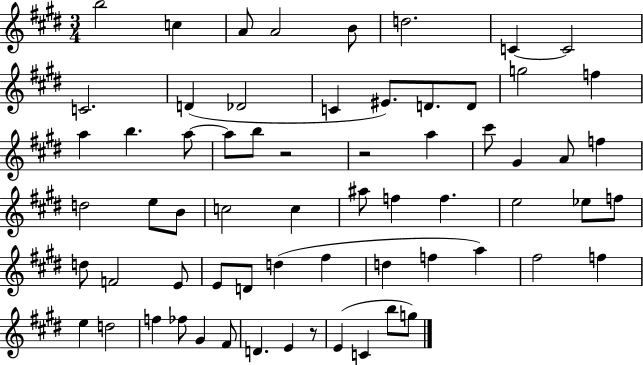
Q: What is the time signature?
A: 3/4